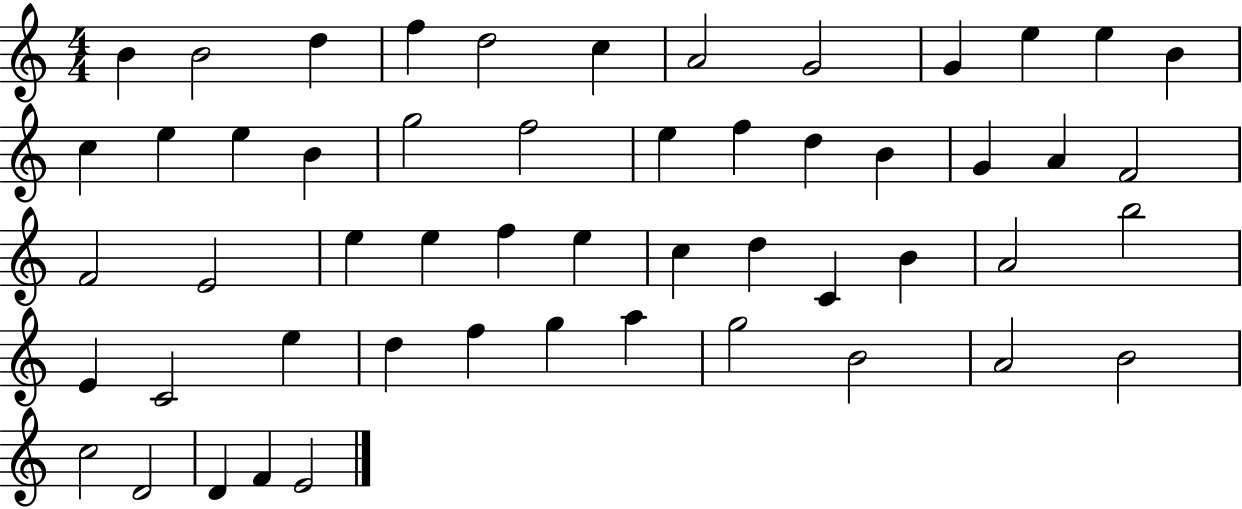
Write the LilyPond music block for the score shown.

{
  \clef treble
  \numericTimeSignature
  \time 4/4
  \key c \major
  b'4 b'2 d''4 | f''4 d''2 c''4 | a'2 g'2 | g'4 e''4 e''4 b'4 | \break c''4 e''4 e''4 b'4 | g''2 f''2 | e''4 f''4 d''4 b'4 | g'4 a'4 f'2 | \break f'2 e'2 | e''4 e''4 f''4 e''4 | c''4 d''4 c'4 b'4 | a'2 b''2 | \break e'4 c'2 e''4 | d''4 f''4 g''4 a''4 | g''2 b'2 | a'2 b'2 | \break c''2 d'2 | d'4 f'4 e'2 | \bar "|."
}